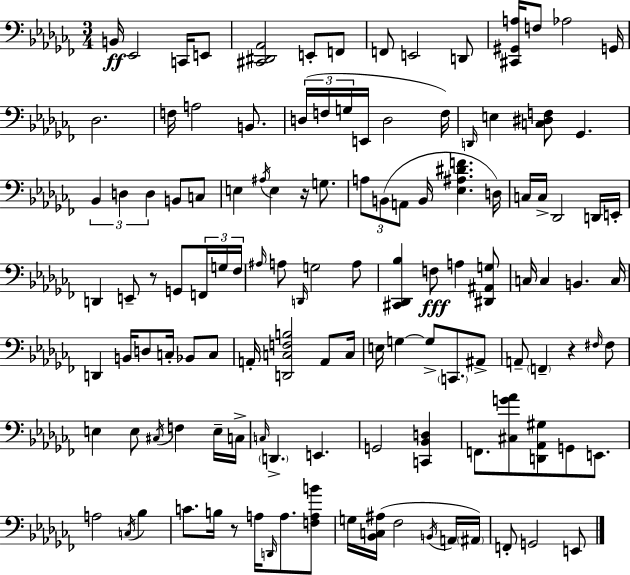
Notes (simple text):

B2/s Eb2/h C2/s E2/e [C#2,D#2,Ab2]/h E2/e F2/e F2/e E2/h D2/e [C#2,G#2,A3]/s F3/e Ab3/h G2/s Db3/h. F3/s A3/h B2/e. 3(D3/s F3/s G3/s) E2/s D3/h F3/s {D2/s} E3/q [C3,D#3,F3]/e Gb2/q. 3(Bb2/q D3/q D3/q) B2/e C3/e E3/q {A#3/s} E3/q R/s G3/e. 3(A3/e B2/e A2/e) B2/s [Eb3,A#3,D#4,F4]/q. D3/s C3/s C3/s Db2/h D2/s E2/s D2/q E2/e R/e G2/e 3(F2/s G3/s Fb3/s) {A#3/s} A3/e {D2/s} G3/h A3/e [C#2,Db2,Bb3]/q F3/e A3/q [D#2,A#2,G3]/e C3/s C3/q B2/q. C3/s D2/q B2/s D3/e C3/s Bb2/e C3/e A2/s [D2,C3,F3,B3]/h A2/e C3/s E3/s G3/q G3/e C2/e. A#2/e A2/e F2/q R/q {F#3/s} F#3/e E3/q E3/e {C#3/s} F3/q E3/s C3/s {C3/s} D2/q. E2/q. G2/h [C2,Bb2,D3]/q F2/e. [C#3,G4,Ab4]/e [D2,Ab2,G#3]/e G2/e E2/e. A3/h {C3/s} Bb3/q C4/e. B3/s R/e A3/s {D2/s} A3/e. [F3,A3,B4]/e G3/s [Bb2,C3,A#3]/s Fb3/h {B2/s} A2/s A#2/s F2/e G2/h E2/e